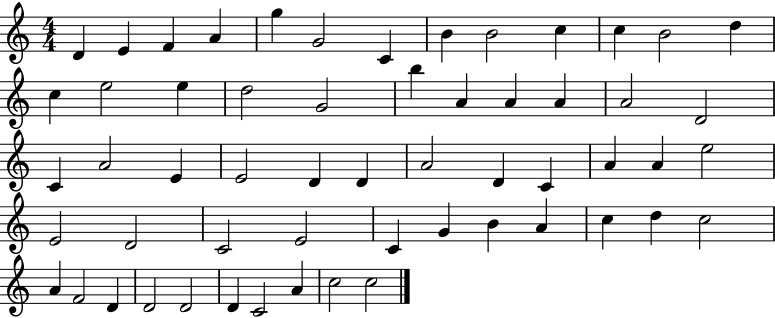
D4/q E4/q F4/q A4/q G5/q G4/h C4/q B4/q B4/h C5/q C5/q B4/h D5/q C5/q E5/h E5/q D5/h G4/h B5/q A4/q A4/q A4/q A4/h D4/h C4/q A4/h E4/q E4/h D4/q D4/q A4/h D4/q C4/q A4/q A4/q E5/h E4/h D4/h C4/h E4/h C4/q G4/q B4/q A4/q C5/q D5/q C5/h A4/q F4/h D4/q D4/h D4/h D4/q C4/h A4/q C5/h C5/h